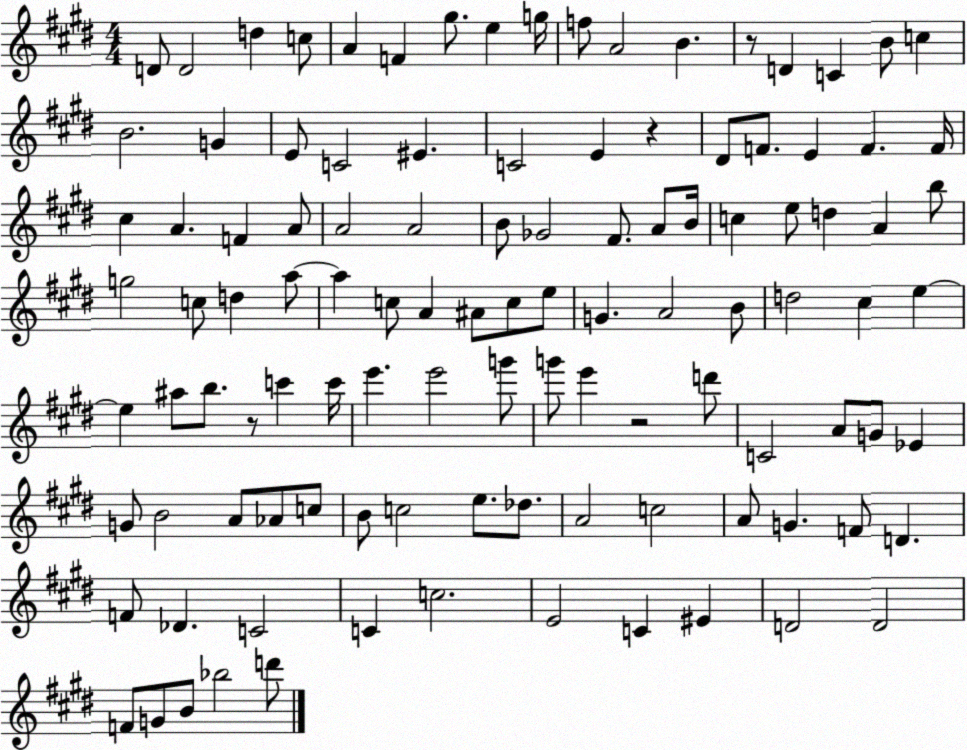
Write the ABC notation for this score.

X:1
T:
M:4/4
L:1/8
K:E
=D =D4 =d2 =c | A2 =F2 g3/2 e2 =g/2 | =f A4 B3 | z =D2 =C2 B =c2 |
B6 =G2 | E =C4 ^E3 | =C4 E2 z2 | D =F3/2 E2 =F3 =F/2 |
c2 A3 =F2 A | A4 A4 | B _G4 F3/2 A B/2 | =c2 e =d2 A2 b |
=g4 =c =d2 a- | a2 =c A2 ^A =c e | =G3 A4 B | =d4 c2 e2- |
e2 ^a b3/2 z =c'2 =c'/2 | e'3 e'4 =g' | =g' e'2 z4 =d' | =C4 A =G _E2 |
=G B4 A _A =c | B =c4 e3/2 _d3/2 | A4 =c4 | A =G3 =F =D3 |
=F _D3 =C4 | =C2 =c6 | E4 =C2 ^E2 | =D4 =D4 |
=F =G B _b4 =d' |]